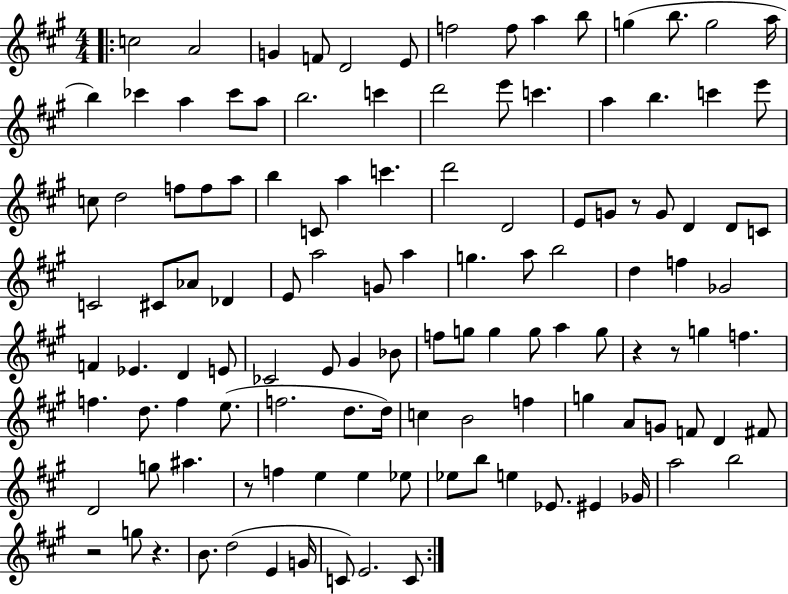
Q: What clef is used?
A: treble